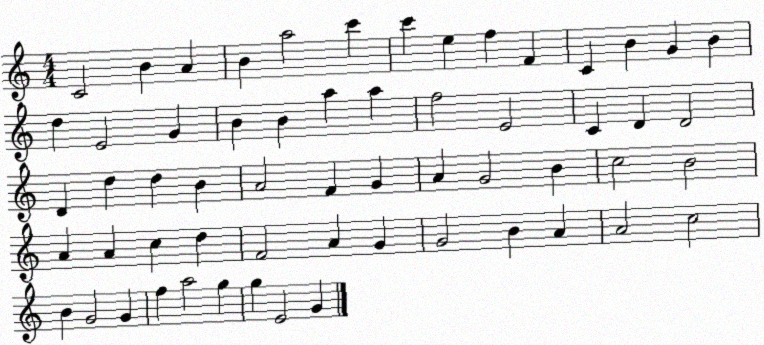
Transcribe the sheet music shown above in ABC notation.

X:1
T:
M:4/4
L:1/8
K:C
C4 B2 A2 | B2 a4 c'2 | c'2 e2 f2 F2 | C2 B2 G2 B2 |
d2 E4 G2 | B2 B2 a2 a2 | f4 E4 | C2 D2 D4 |
D2 d2 d2 B2 | A4 F2 G2 | A2 G4 B2 | c4 B4 |
A2 A2 c2 d2 | F4 A2 G2 | G4 B2 A2 | A4 c4 |
B2 G4 G2 | f2 a4 g2 | g2 E4 G2 |]